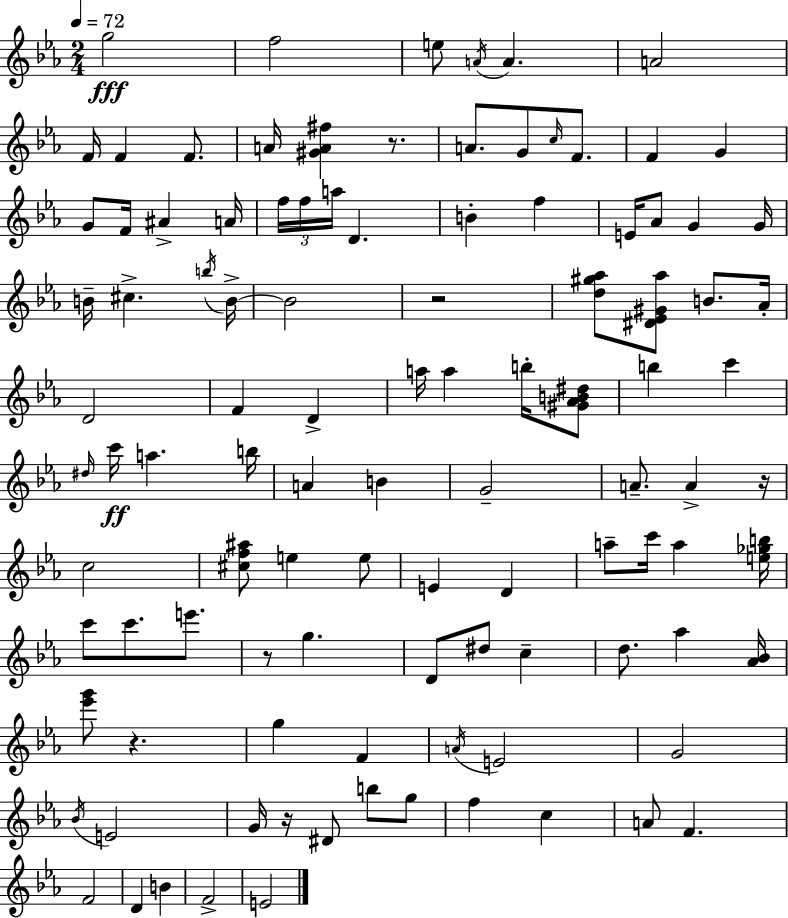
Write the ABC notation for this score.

X:1
T:
M:2/4
L:1/8
Q:1/4=72
K:Cm
!fff!g4 | f4 | =e {/=A/2} =A3 | =A4 |
F/2 F2 F3/2 | =A/2 [^G=A^f]2 z3/2 | =A3/2 G {c/2} F3/2 | F2 G2 |
G F/2 !accent!^A2 =A/2 | (3f/2 f/2 =a/2 D3 | .=B2 f2 | =E/2 A G2 G/2 |
!tenuto!=B/2 !accent!^c3 {/=b/2} !accent!=B/2- | =B4 | z4 | [d^ga] [^DE^Ga] =B3/2 .A/2 |
D4 | F2 !accent!D2 | =a/2 =a2 .=b/2 [^G_A=B^d] | =b2 c'2 |
{^d/2} !ff!c'/2 =a3 =b/2 | =A2 =B2 | !tenuto!G4 | !tenuto!=A3/2 !accent!=A2 z/2 |
c4 | [^cf^a] =e2 =e | =E2 D2 | !tenuto!=a c'/2 =a2 [=e_g=b]/2 |
c' c'3/2 =e'3/2 | z g3 | D ^d !tenuto!c2 | d3/2 a2 [AB]/2 |
[e'g'] z3 | g2 F2 | {/=A/2} =E4 | G4 |
{/B/2} =E4 | G/2 z/2 ^D =b g | f2 c2 | =A F3 |
F4 | D2 =B2 | !accent!F4 | =E4 |]